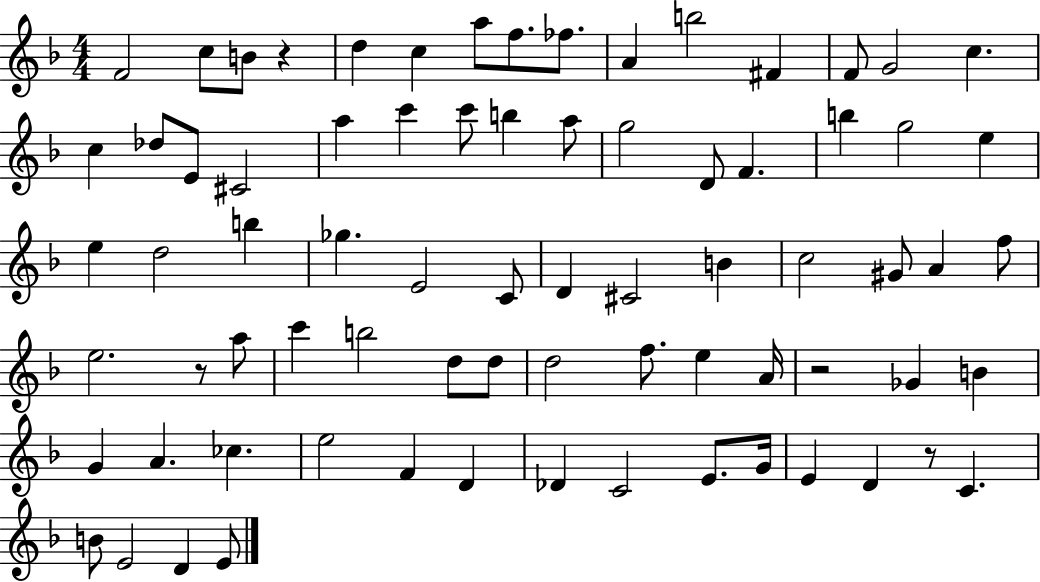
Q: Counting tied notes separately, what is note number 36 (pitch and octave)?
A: D4